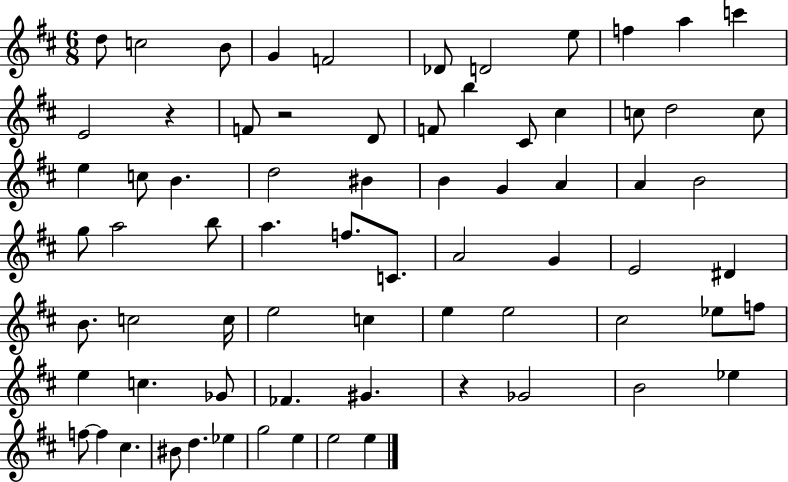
X:1
T:
M:6/8
L:1/8
K:D
d =c4 B | G2 =F4 | _D =D4 e | =f2 a2 =c'2 |
E4 z2 | =F z4 D | =F b2 C c2 | =c d4 =c |
e2 =c B3 | d4 ^B2 | B2 G2 A2 | A2 B4 |
g a4 b | a3 =f3/2 =C3/2 | A4 G2 | E4 ^D2 |
B3/2 =c4 =c/2 | e4 =c2 | e2 e4 | c4 _e =f |
e2 =c3 _G | _F3 ^G3 | z2 _G4 | B4 _e2 |
=f- =f2 c3 | ^B d3 _e2 | g4 e2 | e4 e2 |]